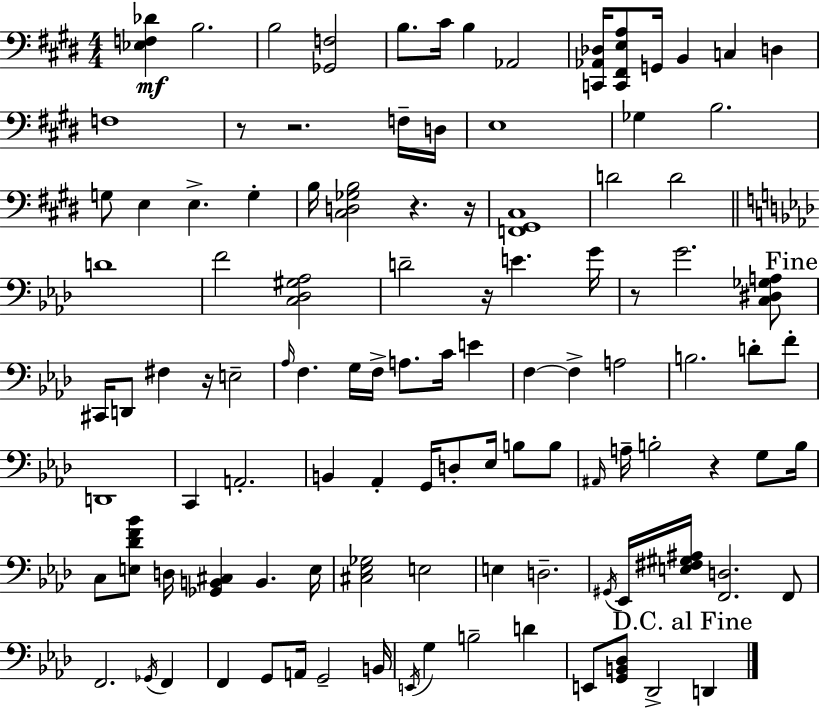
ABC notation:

X:1
T:
M:4/4
L:1/8
K:E clef=bass
!mf![_E,=F,_D]2 B,6 | B,4 [_G,,=F,]4 | B,3/2 C/2 B,2 _A,,4 | [=C,,_A,,_D,]/2 [=C,,F,,E,=A,] =G,,/2 B,,2 =C,2 =D,2 |
=F,8 | z z6 !tenuto!=F,/2 =D,/2 | E,8 | _G,2 B,6 |
=G, E,2 !accent!E,3 .=G,2 | B,/2 [C,=D,_G,B,]4 z3 z/2 | [=F,,G,,C,]8 | =D4 =D4 ||
K:Ab clef=bass
=D8 | F4 [C,D,^G,A,]4 | !tenuto!=D4 z/2 =E3 G/2 | z G6 [C,^D,_G,=A,] "^Fine"|
^C,,/2 =D,, ^F,2 z/2 !tenuto!=E,4 | {A,/2} F,3 G,/2 !accent!F,/2 =A,3/2 C/2 =E2 | F,2- !accent!F,2 =A,4 | =B,6 .=D .F |
=D,,8 | C,,2 .=A,,6 | =B,,2 .A,,2 G,,/2 .=D, E,/2 =B, =B, | {^A,,/2} !tenuto!=A,/2 .=B,4 z2 G, =B,/2 |
C, [=E,DFB] =D,/2 [_G,,=B,,^C,]2 =B,,3 =E,/2 | [^C,E,_G,]4 =E,4 | =E,2 !tenuto!=D,6 | {/^G,,/2} E,,/2 [=E,^F,^G,^A,]/2 [=F,,=D,]6 =F,, |
F,,6 {/_G,,/2} F,,2 | F,,2 G,, =A,,/2 !tenuto!G,,4 =B,,/2 | {/=E,,/2} G,2 !tenuto!=B,4 =D2 | =E,, [G,,=B,,D,] !accent!D,,4 =D,,2 "^D.C. al Fine"|]